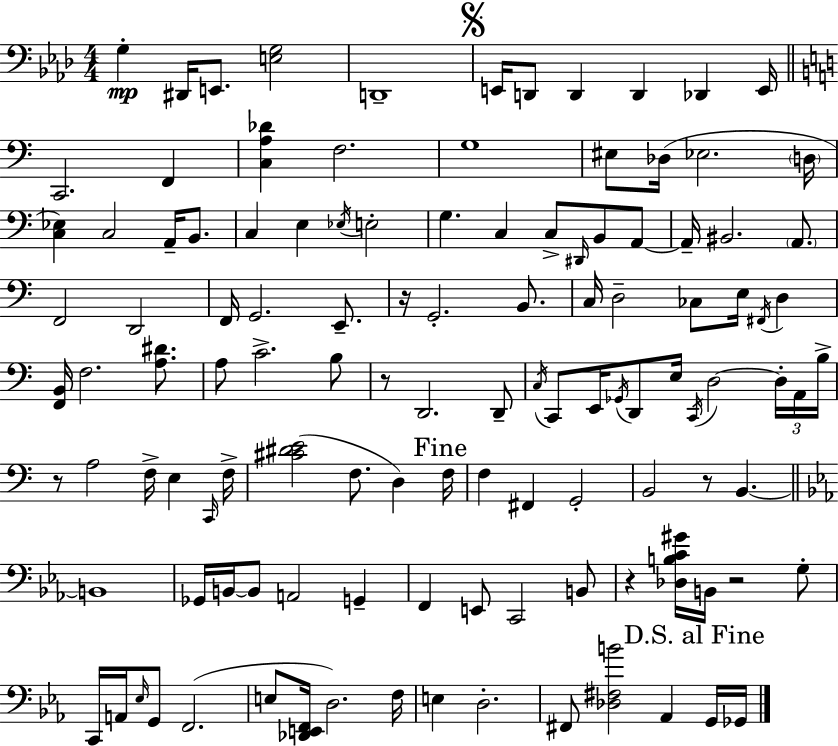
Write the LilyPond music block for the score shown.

{
  \clef bass
  \numericTimeSignature
  \time 4/4
  \key f \minor
  g4-.\mp dis,16 e,8. <e g>2 | d,1-- | \mark \markup { \musicglyph "scripts.segno" } e,16 d,8 d,4 d,4 des,4 e,16 | \bar "||" \break \key c \major c,2. f,4 | <c a des'>4 f2. | g1 | eis8 des16( ees2. \parenthesize d16 | \break <c ees>4) c2 a,16-- b,8. | c4 e4 \acciaccatura { ees16 } e2-. | g4. c4 c8-> \grace { dis,16 } b,8 a,8~ | a,16-- bis,2. \parenthesize a,8. | \break f,2 d,2 | f,16 g,2. e,8.-- | r16 g,2.-. b,8. | c16 d2-- ces8 e16 \acciaccatura { fis,16 } d4 | \break <f, b,>16 f2. <a dis'>8. | a8 c'2.-> b8 | r8 d,2. d,8-- | \acciaccatura { c16 } c,8 e,16 \acciaccatura { ges,16 } d,8 e16 \acciaccatura { c,16 } d2~ \tuplet 3/2 { d16-. a,16 b16-> } | \break r8 a2 f16-> e4 \grace { c,16 } f16-> | <cis' dis' e'>2( f8. d4) f16 | \once \override Score.RehearsalMark.break-visibility = #begin-of-line-invisible \once \override Score.RehearsalMark.self-alignment-X = #RIGHT \mark "Fine" f4 fis,4 g,2-. | b,2 r8 b,4.~ | \break \bar "||" \break \key c \minor b,1 | ges,16 b,16~ b,8 a,2 g,4-- | f,4 e,8 c,2 b,8 | r4 <des b c' gis'>16 b,16 r2 g8-. | \break c,16 a,16 \grace { ees16 } g,8 f,2.( | e8 <des, e, f,>16 d2.) f16 | e4 d2.-. | fis,8 <des fis b'>2 aes,4 g,16 ges,16 | \break \once \override Score.RehearsalMark.break-visibility = #begin-of-line-invisible \once \override Score.RehearsalMark.self-alignment-X = #RIGHT \mark "D.S. al Fine" \bar "|."
}